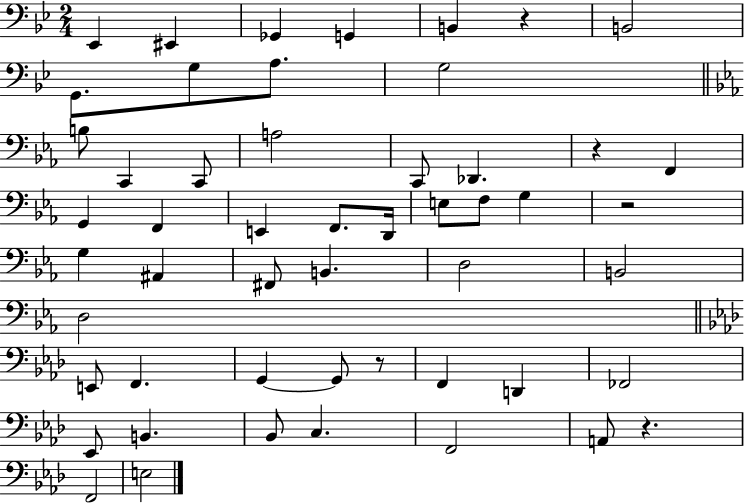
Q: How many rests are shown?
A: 5